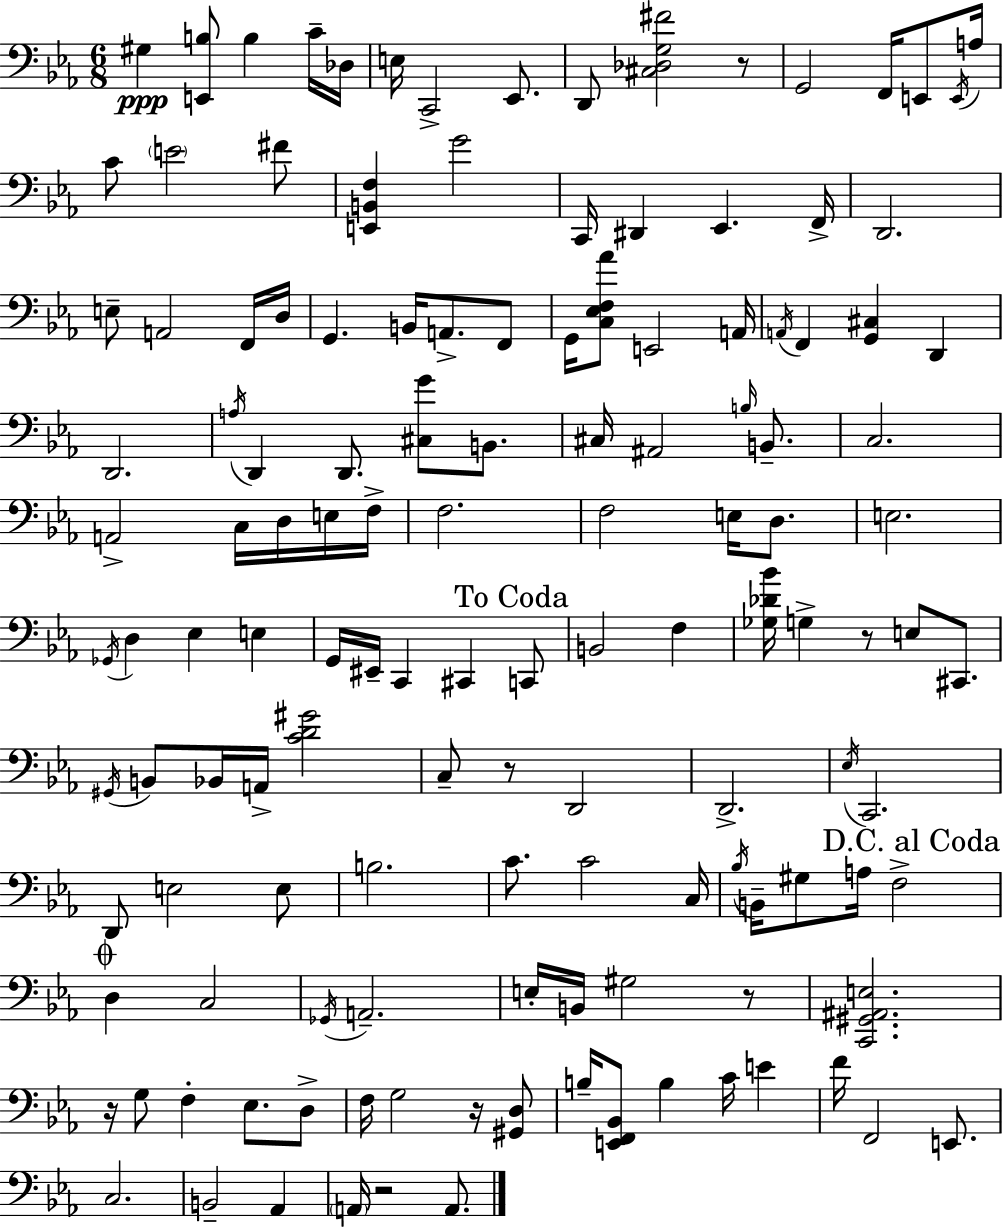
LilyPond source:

{
  \clef bass
  \numericTimeSignature
  \time 6/8
  \key ees \major
  gis4\ppp <e, b>8 b4 c'16-- des16 | e16 c,2-> ees,8. | d,8 <cis des g fis'>2 r8 | g,2 f,16 e,8 \acciaccatura { e,16 } a16 | \break c'8 \parenthesize e'2 fis'8 | <e, b, f>4 g'2 | c,16 dis,4 ees,4. f,16-> | d,2. | \break e8-- a,2 f,16 d16 | g,4. b,16 a,8.-> f,8 | g,16 <c ees f aes'>8 e,2 a,16 | \acciaccatura { a,16 } f,4 <g, cis>4 d,4 | \break d,2. | \acciaccatura { a16 } d,4 d,8. <cis g'>8 b,8. | cis16 ais,2 \grace { b16 } b,8.-- | c2. | \break a,2-> c16 d16 e16 f16-> | f2. | f2 e16 d8. | e2. | \break \acciaccatura { ges,16 } d4 ees4 e4 | g,16 eis,16-- c,4 cis,4 c,8 | \once \override Score.RehearsalMark.break-visibility = #begin-of-line-invisible \once \override Score.RehearsalMark.self-alignment-X = #RIGHT \mark "To Coda" b,2 f4 | <ges des' bes'>16 g4-> r8 e8 cis,8. | \break \acciaccatura { gis,16 } b,8 bes,16 a,16-> <c' d' gis'>2 | c8-- r8 d,2 | d,2.-> | \acciaccatura { ees16 } c,2. | \break d,8 e2 e8 | b2. | c'8. c'2 c16 | \acciaccatura { bes16 } b,16-- gis8 a16 f2-> | \break \once \override Score.RehearsalMark.break-visibility = #begin-of-line-invisible \once \override Score.RehearsalMark.self-alignment-X = #RIGHT \mark "D.C. al Coda" <>^\markup { \musicglyph "scripts.coda" } d4 c2 | \acciaccatura { ges,16 } a,2.-- | e16-. b,16 gis2 r8 | <c, gis, ais, e>2. | \break r16 g8 f4-. ees8. d8-> | f16 g2 r16 <gis, d>8 | b16-- <e, f, bes,>8 b4 c'16 e'4 | f'16 f,2 e,8. | \break c2. | b,2-- aes,4 | \parenthesize a,16 r2 a,8. | \bar "|."
}